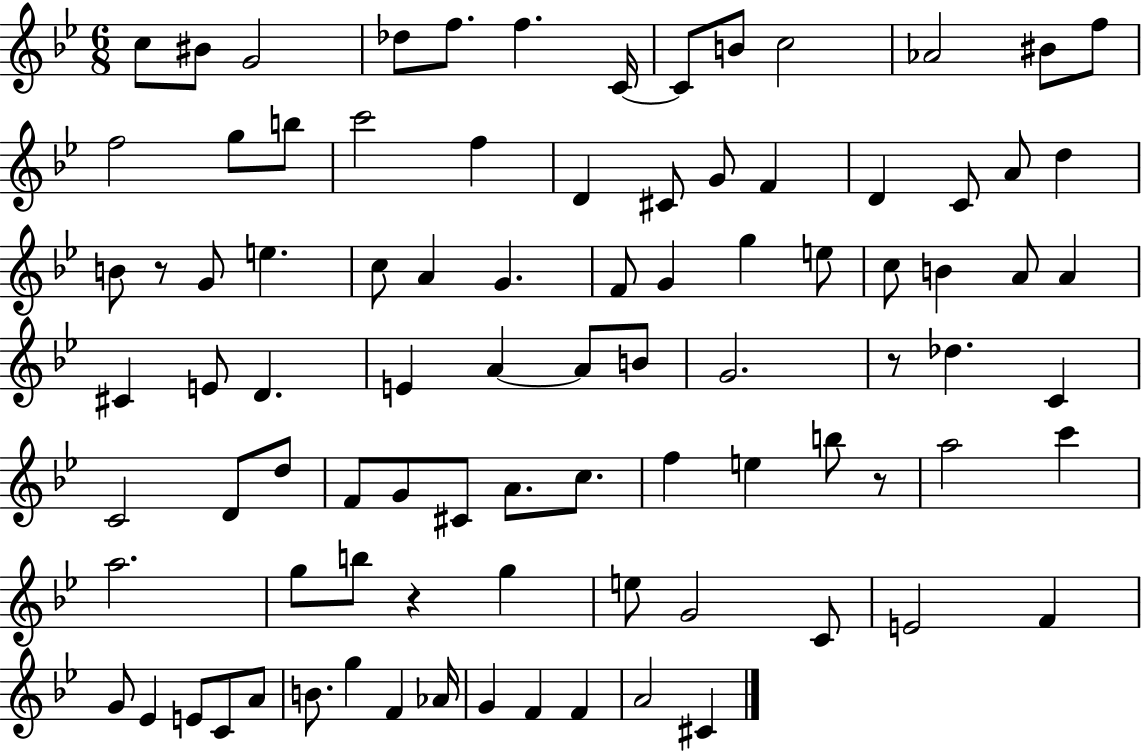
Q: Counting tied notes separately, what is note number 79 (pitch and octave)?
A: G5